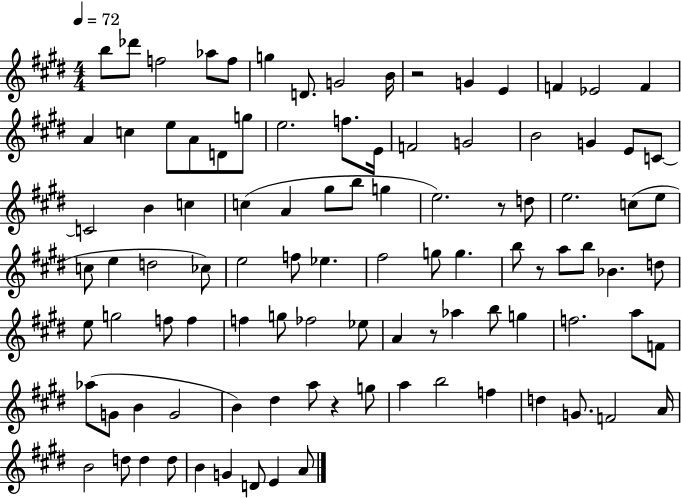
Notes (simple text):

B5/e Db6/e F5/h Ab5/e F5/e G5/q D4/e. G4/h B4/s R/h G4/q E4/q F4/q Eb4/h F4/q A4/q C5/q E5/e A4/e D4/e G5/e E5/h. F5/e. E4/s F4/h G4/h B4/h G4/q E4/e C4/e C4/h B4/q C5/q C5/q A4/q G#5/e B5/e G5/q E5/h. R/e D5/e E5/h. C5/e E5/e C5/e E5/q D5/h Cb5/e E5/h F5/e Eb5/q. F#5/h G5/e G5/q. B5/e R/e A5/e B5/e Bb4/q. D5/e E5/e G5/h F5/e F5/q F5/q G5/e Fb5/h Eb5/e A4/q R/e Ab5/q B5/e G5/q F5/h. A5/e F4/e Ab5/e G4/e B4/q G4/h B4/q D#5/q A5/e R/q G5/e A5/q B5/h F5/q D5/q G4/e. F4/h A4/s B4/h D5/e D5/q D5/e B4/q G4/q D4/e E4/q A4/e